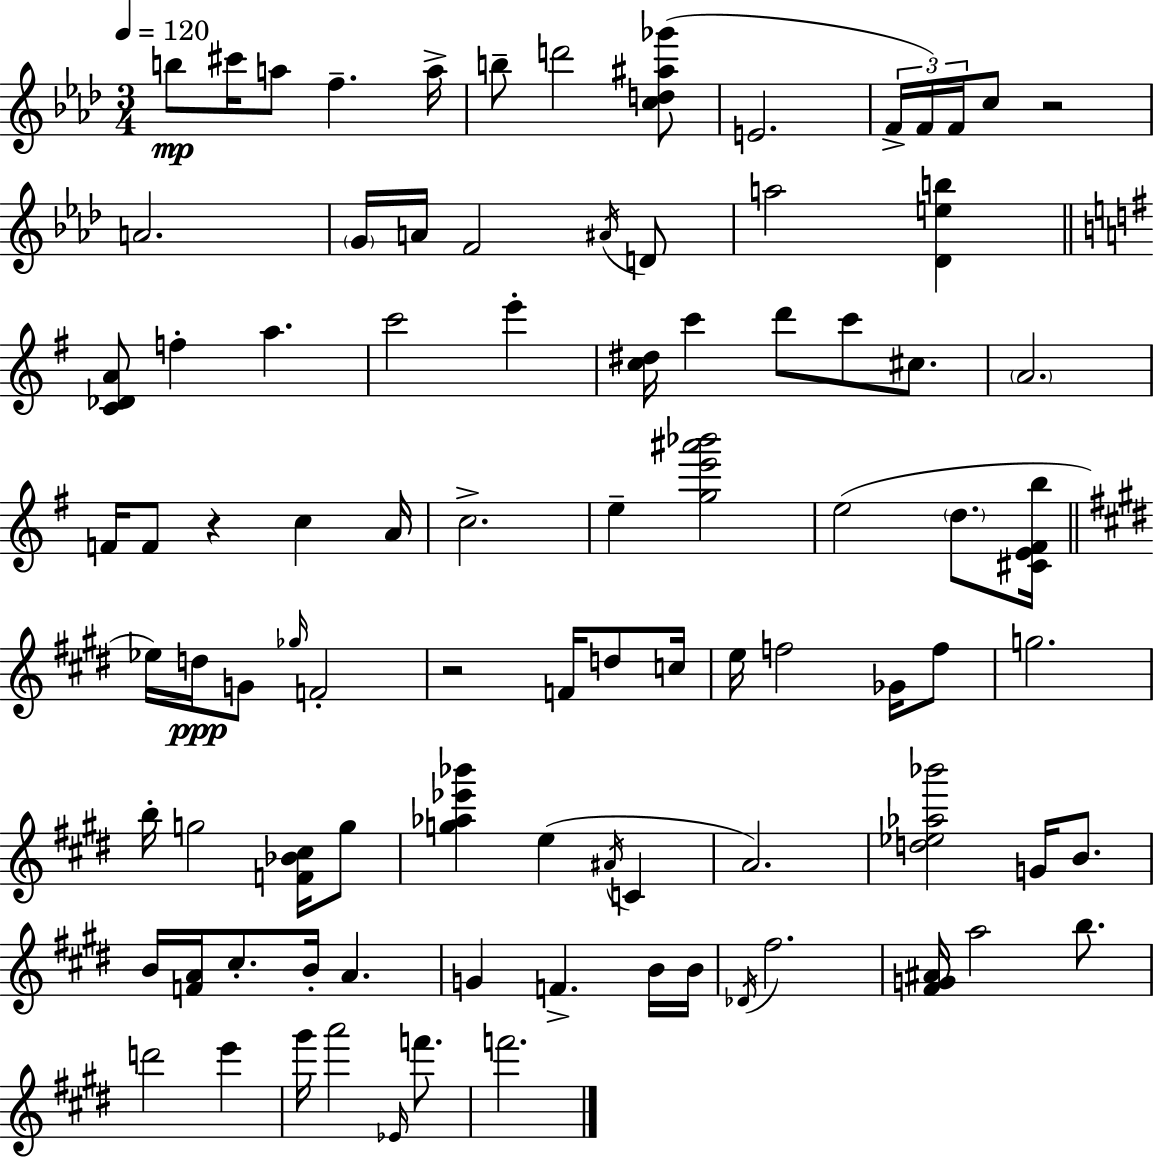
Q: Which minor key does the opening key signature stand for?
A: F minor